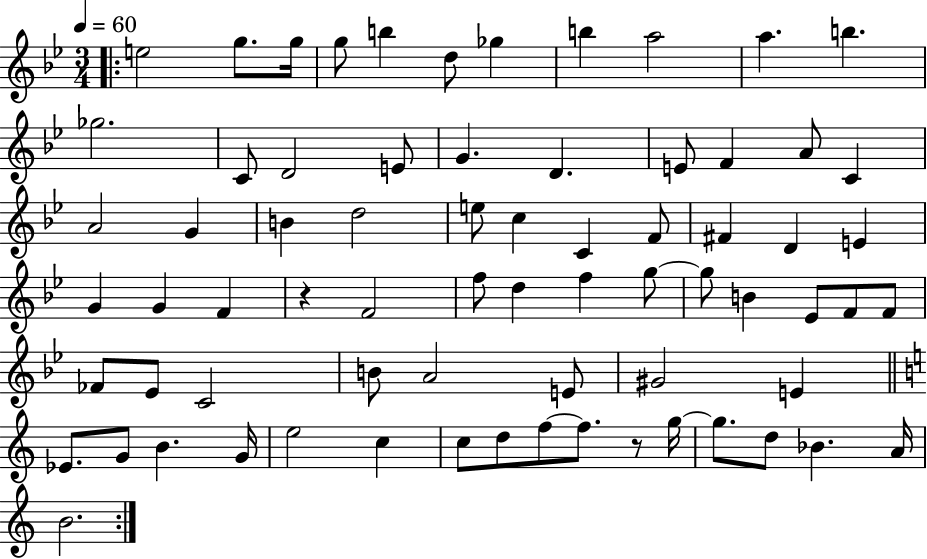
{
  \clef treble
  \numericTimeSignature
  \time 3/4
  \key bes \major
  \tempo 4 = 60
  \repeat volta 2 { \bar ".|:" e''2 g''8. g''16 | g''8 b''4 d''8 ges''4 | b''4 a''2 | a''4. b''4. | \break ges''2. | c'8 d'2 e'8 | g'4. d'4. | e'8 f'4 a'8 c'4 | \break a'2 g'4 | b'4 d''2 | e''8 c''4 c'4 f'8 | fis'4 d'4 e'4 | \break g'4 g'4 f'4 | r4 f'2 | f''8 d''4 f''4 g''8~ | g''8 b'4 ees'8 f'8 f'8 | \break fes'8 ees'8 c'2 | b'8 a'2 e'8 | gis'2 e'4 | \bar "||" \break \key c \major ees'8. g'8 b'4. g'16 | e''2 c''4 | c''8 d''8 f''8~ f''8. r8 g''16~ | g''8. d''8 bes'4. a'16 | \break b'2. | }
}